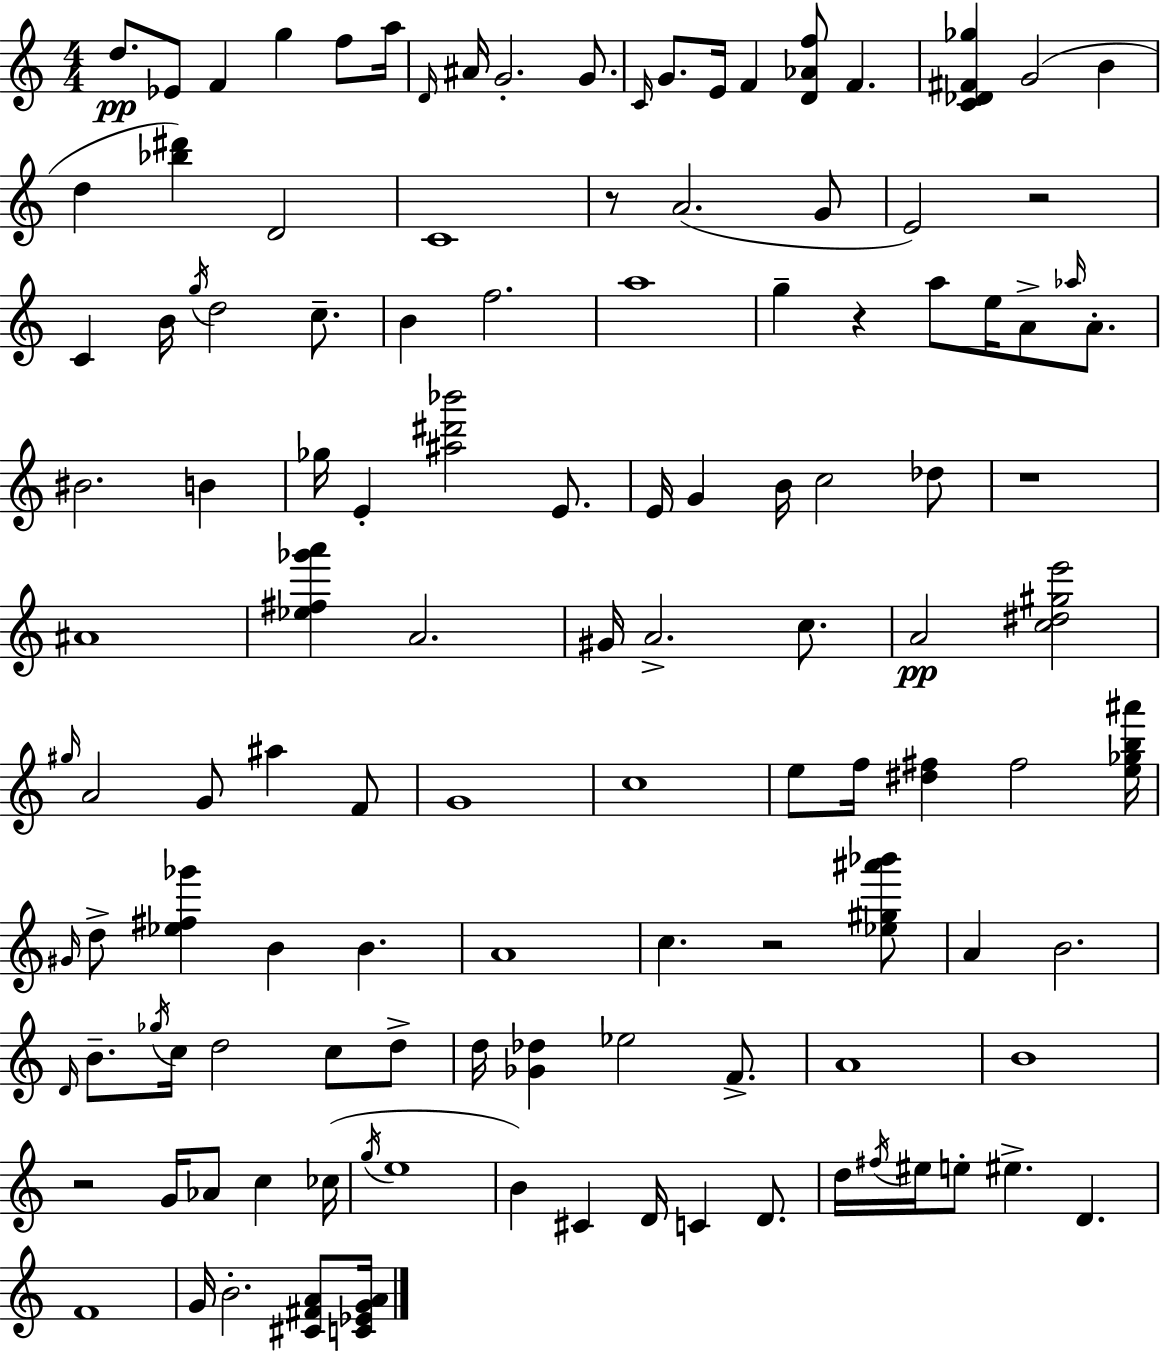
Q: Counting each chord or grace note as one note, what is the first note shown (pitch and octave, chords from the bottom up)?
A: D5